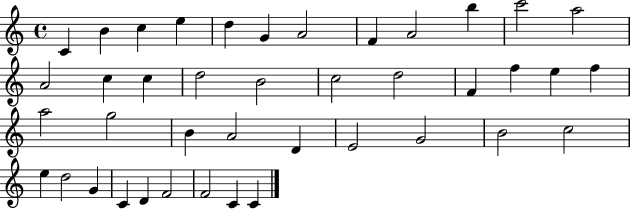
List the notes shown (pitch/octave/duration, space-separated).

C4/q B4/q C5/q E5/q D5/q G4/q A4/h F4/q A4/h B5/q C6/h A5/h A4/h C5/q C5/q D5/h B4/h C5/h D5/h F4/q F5/q E5/q F5/q A5/h G5/h B4/q A4/h D4/q E4/h G4/h B4/h C5/h E5/q D5/h G4/q C4/q D4/q F4/h F4/h C4/q C4/q